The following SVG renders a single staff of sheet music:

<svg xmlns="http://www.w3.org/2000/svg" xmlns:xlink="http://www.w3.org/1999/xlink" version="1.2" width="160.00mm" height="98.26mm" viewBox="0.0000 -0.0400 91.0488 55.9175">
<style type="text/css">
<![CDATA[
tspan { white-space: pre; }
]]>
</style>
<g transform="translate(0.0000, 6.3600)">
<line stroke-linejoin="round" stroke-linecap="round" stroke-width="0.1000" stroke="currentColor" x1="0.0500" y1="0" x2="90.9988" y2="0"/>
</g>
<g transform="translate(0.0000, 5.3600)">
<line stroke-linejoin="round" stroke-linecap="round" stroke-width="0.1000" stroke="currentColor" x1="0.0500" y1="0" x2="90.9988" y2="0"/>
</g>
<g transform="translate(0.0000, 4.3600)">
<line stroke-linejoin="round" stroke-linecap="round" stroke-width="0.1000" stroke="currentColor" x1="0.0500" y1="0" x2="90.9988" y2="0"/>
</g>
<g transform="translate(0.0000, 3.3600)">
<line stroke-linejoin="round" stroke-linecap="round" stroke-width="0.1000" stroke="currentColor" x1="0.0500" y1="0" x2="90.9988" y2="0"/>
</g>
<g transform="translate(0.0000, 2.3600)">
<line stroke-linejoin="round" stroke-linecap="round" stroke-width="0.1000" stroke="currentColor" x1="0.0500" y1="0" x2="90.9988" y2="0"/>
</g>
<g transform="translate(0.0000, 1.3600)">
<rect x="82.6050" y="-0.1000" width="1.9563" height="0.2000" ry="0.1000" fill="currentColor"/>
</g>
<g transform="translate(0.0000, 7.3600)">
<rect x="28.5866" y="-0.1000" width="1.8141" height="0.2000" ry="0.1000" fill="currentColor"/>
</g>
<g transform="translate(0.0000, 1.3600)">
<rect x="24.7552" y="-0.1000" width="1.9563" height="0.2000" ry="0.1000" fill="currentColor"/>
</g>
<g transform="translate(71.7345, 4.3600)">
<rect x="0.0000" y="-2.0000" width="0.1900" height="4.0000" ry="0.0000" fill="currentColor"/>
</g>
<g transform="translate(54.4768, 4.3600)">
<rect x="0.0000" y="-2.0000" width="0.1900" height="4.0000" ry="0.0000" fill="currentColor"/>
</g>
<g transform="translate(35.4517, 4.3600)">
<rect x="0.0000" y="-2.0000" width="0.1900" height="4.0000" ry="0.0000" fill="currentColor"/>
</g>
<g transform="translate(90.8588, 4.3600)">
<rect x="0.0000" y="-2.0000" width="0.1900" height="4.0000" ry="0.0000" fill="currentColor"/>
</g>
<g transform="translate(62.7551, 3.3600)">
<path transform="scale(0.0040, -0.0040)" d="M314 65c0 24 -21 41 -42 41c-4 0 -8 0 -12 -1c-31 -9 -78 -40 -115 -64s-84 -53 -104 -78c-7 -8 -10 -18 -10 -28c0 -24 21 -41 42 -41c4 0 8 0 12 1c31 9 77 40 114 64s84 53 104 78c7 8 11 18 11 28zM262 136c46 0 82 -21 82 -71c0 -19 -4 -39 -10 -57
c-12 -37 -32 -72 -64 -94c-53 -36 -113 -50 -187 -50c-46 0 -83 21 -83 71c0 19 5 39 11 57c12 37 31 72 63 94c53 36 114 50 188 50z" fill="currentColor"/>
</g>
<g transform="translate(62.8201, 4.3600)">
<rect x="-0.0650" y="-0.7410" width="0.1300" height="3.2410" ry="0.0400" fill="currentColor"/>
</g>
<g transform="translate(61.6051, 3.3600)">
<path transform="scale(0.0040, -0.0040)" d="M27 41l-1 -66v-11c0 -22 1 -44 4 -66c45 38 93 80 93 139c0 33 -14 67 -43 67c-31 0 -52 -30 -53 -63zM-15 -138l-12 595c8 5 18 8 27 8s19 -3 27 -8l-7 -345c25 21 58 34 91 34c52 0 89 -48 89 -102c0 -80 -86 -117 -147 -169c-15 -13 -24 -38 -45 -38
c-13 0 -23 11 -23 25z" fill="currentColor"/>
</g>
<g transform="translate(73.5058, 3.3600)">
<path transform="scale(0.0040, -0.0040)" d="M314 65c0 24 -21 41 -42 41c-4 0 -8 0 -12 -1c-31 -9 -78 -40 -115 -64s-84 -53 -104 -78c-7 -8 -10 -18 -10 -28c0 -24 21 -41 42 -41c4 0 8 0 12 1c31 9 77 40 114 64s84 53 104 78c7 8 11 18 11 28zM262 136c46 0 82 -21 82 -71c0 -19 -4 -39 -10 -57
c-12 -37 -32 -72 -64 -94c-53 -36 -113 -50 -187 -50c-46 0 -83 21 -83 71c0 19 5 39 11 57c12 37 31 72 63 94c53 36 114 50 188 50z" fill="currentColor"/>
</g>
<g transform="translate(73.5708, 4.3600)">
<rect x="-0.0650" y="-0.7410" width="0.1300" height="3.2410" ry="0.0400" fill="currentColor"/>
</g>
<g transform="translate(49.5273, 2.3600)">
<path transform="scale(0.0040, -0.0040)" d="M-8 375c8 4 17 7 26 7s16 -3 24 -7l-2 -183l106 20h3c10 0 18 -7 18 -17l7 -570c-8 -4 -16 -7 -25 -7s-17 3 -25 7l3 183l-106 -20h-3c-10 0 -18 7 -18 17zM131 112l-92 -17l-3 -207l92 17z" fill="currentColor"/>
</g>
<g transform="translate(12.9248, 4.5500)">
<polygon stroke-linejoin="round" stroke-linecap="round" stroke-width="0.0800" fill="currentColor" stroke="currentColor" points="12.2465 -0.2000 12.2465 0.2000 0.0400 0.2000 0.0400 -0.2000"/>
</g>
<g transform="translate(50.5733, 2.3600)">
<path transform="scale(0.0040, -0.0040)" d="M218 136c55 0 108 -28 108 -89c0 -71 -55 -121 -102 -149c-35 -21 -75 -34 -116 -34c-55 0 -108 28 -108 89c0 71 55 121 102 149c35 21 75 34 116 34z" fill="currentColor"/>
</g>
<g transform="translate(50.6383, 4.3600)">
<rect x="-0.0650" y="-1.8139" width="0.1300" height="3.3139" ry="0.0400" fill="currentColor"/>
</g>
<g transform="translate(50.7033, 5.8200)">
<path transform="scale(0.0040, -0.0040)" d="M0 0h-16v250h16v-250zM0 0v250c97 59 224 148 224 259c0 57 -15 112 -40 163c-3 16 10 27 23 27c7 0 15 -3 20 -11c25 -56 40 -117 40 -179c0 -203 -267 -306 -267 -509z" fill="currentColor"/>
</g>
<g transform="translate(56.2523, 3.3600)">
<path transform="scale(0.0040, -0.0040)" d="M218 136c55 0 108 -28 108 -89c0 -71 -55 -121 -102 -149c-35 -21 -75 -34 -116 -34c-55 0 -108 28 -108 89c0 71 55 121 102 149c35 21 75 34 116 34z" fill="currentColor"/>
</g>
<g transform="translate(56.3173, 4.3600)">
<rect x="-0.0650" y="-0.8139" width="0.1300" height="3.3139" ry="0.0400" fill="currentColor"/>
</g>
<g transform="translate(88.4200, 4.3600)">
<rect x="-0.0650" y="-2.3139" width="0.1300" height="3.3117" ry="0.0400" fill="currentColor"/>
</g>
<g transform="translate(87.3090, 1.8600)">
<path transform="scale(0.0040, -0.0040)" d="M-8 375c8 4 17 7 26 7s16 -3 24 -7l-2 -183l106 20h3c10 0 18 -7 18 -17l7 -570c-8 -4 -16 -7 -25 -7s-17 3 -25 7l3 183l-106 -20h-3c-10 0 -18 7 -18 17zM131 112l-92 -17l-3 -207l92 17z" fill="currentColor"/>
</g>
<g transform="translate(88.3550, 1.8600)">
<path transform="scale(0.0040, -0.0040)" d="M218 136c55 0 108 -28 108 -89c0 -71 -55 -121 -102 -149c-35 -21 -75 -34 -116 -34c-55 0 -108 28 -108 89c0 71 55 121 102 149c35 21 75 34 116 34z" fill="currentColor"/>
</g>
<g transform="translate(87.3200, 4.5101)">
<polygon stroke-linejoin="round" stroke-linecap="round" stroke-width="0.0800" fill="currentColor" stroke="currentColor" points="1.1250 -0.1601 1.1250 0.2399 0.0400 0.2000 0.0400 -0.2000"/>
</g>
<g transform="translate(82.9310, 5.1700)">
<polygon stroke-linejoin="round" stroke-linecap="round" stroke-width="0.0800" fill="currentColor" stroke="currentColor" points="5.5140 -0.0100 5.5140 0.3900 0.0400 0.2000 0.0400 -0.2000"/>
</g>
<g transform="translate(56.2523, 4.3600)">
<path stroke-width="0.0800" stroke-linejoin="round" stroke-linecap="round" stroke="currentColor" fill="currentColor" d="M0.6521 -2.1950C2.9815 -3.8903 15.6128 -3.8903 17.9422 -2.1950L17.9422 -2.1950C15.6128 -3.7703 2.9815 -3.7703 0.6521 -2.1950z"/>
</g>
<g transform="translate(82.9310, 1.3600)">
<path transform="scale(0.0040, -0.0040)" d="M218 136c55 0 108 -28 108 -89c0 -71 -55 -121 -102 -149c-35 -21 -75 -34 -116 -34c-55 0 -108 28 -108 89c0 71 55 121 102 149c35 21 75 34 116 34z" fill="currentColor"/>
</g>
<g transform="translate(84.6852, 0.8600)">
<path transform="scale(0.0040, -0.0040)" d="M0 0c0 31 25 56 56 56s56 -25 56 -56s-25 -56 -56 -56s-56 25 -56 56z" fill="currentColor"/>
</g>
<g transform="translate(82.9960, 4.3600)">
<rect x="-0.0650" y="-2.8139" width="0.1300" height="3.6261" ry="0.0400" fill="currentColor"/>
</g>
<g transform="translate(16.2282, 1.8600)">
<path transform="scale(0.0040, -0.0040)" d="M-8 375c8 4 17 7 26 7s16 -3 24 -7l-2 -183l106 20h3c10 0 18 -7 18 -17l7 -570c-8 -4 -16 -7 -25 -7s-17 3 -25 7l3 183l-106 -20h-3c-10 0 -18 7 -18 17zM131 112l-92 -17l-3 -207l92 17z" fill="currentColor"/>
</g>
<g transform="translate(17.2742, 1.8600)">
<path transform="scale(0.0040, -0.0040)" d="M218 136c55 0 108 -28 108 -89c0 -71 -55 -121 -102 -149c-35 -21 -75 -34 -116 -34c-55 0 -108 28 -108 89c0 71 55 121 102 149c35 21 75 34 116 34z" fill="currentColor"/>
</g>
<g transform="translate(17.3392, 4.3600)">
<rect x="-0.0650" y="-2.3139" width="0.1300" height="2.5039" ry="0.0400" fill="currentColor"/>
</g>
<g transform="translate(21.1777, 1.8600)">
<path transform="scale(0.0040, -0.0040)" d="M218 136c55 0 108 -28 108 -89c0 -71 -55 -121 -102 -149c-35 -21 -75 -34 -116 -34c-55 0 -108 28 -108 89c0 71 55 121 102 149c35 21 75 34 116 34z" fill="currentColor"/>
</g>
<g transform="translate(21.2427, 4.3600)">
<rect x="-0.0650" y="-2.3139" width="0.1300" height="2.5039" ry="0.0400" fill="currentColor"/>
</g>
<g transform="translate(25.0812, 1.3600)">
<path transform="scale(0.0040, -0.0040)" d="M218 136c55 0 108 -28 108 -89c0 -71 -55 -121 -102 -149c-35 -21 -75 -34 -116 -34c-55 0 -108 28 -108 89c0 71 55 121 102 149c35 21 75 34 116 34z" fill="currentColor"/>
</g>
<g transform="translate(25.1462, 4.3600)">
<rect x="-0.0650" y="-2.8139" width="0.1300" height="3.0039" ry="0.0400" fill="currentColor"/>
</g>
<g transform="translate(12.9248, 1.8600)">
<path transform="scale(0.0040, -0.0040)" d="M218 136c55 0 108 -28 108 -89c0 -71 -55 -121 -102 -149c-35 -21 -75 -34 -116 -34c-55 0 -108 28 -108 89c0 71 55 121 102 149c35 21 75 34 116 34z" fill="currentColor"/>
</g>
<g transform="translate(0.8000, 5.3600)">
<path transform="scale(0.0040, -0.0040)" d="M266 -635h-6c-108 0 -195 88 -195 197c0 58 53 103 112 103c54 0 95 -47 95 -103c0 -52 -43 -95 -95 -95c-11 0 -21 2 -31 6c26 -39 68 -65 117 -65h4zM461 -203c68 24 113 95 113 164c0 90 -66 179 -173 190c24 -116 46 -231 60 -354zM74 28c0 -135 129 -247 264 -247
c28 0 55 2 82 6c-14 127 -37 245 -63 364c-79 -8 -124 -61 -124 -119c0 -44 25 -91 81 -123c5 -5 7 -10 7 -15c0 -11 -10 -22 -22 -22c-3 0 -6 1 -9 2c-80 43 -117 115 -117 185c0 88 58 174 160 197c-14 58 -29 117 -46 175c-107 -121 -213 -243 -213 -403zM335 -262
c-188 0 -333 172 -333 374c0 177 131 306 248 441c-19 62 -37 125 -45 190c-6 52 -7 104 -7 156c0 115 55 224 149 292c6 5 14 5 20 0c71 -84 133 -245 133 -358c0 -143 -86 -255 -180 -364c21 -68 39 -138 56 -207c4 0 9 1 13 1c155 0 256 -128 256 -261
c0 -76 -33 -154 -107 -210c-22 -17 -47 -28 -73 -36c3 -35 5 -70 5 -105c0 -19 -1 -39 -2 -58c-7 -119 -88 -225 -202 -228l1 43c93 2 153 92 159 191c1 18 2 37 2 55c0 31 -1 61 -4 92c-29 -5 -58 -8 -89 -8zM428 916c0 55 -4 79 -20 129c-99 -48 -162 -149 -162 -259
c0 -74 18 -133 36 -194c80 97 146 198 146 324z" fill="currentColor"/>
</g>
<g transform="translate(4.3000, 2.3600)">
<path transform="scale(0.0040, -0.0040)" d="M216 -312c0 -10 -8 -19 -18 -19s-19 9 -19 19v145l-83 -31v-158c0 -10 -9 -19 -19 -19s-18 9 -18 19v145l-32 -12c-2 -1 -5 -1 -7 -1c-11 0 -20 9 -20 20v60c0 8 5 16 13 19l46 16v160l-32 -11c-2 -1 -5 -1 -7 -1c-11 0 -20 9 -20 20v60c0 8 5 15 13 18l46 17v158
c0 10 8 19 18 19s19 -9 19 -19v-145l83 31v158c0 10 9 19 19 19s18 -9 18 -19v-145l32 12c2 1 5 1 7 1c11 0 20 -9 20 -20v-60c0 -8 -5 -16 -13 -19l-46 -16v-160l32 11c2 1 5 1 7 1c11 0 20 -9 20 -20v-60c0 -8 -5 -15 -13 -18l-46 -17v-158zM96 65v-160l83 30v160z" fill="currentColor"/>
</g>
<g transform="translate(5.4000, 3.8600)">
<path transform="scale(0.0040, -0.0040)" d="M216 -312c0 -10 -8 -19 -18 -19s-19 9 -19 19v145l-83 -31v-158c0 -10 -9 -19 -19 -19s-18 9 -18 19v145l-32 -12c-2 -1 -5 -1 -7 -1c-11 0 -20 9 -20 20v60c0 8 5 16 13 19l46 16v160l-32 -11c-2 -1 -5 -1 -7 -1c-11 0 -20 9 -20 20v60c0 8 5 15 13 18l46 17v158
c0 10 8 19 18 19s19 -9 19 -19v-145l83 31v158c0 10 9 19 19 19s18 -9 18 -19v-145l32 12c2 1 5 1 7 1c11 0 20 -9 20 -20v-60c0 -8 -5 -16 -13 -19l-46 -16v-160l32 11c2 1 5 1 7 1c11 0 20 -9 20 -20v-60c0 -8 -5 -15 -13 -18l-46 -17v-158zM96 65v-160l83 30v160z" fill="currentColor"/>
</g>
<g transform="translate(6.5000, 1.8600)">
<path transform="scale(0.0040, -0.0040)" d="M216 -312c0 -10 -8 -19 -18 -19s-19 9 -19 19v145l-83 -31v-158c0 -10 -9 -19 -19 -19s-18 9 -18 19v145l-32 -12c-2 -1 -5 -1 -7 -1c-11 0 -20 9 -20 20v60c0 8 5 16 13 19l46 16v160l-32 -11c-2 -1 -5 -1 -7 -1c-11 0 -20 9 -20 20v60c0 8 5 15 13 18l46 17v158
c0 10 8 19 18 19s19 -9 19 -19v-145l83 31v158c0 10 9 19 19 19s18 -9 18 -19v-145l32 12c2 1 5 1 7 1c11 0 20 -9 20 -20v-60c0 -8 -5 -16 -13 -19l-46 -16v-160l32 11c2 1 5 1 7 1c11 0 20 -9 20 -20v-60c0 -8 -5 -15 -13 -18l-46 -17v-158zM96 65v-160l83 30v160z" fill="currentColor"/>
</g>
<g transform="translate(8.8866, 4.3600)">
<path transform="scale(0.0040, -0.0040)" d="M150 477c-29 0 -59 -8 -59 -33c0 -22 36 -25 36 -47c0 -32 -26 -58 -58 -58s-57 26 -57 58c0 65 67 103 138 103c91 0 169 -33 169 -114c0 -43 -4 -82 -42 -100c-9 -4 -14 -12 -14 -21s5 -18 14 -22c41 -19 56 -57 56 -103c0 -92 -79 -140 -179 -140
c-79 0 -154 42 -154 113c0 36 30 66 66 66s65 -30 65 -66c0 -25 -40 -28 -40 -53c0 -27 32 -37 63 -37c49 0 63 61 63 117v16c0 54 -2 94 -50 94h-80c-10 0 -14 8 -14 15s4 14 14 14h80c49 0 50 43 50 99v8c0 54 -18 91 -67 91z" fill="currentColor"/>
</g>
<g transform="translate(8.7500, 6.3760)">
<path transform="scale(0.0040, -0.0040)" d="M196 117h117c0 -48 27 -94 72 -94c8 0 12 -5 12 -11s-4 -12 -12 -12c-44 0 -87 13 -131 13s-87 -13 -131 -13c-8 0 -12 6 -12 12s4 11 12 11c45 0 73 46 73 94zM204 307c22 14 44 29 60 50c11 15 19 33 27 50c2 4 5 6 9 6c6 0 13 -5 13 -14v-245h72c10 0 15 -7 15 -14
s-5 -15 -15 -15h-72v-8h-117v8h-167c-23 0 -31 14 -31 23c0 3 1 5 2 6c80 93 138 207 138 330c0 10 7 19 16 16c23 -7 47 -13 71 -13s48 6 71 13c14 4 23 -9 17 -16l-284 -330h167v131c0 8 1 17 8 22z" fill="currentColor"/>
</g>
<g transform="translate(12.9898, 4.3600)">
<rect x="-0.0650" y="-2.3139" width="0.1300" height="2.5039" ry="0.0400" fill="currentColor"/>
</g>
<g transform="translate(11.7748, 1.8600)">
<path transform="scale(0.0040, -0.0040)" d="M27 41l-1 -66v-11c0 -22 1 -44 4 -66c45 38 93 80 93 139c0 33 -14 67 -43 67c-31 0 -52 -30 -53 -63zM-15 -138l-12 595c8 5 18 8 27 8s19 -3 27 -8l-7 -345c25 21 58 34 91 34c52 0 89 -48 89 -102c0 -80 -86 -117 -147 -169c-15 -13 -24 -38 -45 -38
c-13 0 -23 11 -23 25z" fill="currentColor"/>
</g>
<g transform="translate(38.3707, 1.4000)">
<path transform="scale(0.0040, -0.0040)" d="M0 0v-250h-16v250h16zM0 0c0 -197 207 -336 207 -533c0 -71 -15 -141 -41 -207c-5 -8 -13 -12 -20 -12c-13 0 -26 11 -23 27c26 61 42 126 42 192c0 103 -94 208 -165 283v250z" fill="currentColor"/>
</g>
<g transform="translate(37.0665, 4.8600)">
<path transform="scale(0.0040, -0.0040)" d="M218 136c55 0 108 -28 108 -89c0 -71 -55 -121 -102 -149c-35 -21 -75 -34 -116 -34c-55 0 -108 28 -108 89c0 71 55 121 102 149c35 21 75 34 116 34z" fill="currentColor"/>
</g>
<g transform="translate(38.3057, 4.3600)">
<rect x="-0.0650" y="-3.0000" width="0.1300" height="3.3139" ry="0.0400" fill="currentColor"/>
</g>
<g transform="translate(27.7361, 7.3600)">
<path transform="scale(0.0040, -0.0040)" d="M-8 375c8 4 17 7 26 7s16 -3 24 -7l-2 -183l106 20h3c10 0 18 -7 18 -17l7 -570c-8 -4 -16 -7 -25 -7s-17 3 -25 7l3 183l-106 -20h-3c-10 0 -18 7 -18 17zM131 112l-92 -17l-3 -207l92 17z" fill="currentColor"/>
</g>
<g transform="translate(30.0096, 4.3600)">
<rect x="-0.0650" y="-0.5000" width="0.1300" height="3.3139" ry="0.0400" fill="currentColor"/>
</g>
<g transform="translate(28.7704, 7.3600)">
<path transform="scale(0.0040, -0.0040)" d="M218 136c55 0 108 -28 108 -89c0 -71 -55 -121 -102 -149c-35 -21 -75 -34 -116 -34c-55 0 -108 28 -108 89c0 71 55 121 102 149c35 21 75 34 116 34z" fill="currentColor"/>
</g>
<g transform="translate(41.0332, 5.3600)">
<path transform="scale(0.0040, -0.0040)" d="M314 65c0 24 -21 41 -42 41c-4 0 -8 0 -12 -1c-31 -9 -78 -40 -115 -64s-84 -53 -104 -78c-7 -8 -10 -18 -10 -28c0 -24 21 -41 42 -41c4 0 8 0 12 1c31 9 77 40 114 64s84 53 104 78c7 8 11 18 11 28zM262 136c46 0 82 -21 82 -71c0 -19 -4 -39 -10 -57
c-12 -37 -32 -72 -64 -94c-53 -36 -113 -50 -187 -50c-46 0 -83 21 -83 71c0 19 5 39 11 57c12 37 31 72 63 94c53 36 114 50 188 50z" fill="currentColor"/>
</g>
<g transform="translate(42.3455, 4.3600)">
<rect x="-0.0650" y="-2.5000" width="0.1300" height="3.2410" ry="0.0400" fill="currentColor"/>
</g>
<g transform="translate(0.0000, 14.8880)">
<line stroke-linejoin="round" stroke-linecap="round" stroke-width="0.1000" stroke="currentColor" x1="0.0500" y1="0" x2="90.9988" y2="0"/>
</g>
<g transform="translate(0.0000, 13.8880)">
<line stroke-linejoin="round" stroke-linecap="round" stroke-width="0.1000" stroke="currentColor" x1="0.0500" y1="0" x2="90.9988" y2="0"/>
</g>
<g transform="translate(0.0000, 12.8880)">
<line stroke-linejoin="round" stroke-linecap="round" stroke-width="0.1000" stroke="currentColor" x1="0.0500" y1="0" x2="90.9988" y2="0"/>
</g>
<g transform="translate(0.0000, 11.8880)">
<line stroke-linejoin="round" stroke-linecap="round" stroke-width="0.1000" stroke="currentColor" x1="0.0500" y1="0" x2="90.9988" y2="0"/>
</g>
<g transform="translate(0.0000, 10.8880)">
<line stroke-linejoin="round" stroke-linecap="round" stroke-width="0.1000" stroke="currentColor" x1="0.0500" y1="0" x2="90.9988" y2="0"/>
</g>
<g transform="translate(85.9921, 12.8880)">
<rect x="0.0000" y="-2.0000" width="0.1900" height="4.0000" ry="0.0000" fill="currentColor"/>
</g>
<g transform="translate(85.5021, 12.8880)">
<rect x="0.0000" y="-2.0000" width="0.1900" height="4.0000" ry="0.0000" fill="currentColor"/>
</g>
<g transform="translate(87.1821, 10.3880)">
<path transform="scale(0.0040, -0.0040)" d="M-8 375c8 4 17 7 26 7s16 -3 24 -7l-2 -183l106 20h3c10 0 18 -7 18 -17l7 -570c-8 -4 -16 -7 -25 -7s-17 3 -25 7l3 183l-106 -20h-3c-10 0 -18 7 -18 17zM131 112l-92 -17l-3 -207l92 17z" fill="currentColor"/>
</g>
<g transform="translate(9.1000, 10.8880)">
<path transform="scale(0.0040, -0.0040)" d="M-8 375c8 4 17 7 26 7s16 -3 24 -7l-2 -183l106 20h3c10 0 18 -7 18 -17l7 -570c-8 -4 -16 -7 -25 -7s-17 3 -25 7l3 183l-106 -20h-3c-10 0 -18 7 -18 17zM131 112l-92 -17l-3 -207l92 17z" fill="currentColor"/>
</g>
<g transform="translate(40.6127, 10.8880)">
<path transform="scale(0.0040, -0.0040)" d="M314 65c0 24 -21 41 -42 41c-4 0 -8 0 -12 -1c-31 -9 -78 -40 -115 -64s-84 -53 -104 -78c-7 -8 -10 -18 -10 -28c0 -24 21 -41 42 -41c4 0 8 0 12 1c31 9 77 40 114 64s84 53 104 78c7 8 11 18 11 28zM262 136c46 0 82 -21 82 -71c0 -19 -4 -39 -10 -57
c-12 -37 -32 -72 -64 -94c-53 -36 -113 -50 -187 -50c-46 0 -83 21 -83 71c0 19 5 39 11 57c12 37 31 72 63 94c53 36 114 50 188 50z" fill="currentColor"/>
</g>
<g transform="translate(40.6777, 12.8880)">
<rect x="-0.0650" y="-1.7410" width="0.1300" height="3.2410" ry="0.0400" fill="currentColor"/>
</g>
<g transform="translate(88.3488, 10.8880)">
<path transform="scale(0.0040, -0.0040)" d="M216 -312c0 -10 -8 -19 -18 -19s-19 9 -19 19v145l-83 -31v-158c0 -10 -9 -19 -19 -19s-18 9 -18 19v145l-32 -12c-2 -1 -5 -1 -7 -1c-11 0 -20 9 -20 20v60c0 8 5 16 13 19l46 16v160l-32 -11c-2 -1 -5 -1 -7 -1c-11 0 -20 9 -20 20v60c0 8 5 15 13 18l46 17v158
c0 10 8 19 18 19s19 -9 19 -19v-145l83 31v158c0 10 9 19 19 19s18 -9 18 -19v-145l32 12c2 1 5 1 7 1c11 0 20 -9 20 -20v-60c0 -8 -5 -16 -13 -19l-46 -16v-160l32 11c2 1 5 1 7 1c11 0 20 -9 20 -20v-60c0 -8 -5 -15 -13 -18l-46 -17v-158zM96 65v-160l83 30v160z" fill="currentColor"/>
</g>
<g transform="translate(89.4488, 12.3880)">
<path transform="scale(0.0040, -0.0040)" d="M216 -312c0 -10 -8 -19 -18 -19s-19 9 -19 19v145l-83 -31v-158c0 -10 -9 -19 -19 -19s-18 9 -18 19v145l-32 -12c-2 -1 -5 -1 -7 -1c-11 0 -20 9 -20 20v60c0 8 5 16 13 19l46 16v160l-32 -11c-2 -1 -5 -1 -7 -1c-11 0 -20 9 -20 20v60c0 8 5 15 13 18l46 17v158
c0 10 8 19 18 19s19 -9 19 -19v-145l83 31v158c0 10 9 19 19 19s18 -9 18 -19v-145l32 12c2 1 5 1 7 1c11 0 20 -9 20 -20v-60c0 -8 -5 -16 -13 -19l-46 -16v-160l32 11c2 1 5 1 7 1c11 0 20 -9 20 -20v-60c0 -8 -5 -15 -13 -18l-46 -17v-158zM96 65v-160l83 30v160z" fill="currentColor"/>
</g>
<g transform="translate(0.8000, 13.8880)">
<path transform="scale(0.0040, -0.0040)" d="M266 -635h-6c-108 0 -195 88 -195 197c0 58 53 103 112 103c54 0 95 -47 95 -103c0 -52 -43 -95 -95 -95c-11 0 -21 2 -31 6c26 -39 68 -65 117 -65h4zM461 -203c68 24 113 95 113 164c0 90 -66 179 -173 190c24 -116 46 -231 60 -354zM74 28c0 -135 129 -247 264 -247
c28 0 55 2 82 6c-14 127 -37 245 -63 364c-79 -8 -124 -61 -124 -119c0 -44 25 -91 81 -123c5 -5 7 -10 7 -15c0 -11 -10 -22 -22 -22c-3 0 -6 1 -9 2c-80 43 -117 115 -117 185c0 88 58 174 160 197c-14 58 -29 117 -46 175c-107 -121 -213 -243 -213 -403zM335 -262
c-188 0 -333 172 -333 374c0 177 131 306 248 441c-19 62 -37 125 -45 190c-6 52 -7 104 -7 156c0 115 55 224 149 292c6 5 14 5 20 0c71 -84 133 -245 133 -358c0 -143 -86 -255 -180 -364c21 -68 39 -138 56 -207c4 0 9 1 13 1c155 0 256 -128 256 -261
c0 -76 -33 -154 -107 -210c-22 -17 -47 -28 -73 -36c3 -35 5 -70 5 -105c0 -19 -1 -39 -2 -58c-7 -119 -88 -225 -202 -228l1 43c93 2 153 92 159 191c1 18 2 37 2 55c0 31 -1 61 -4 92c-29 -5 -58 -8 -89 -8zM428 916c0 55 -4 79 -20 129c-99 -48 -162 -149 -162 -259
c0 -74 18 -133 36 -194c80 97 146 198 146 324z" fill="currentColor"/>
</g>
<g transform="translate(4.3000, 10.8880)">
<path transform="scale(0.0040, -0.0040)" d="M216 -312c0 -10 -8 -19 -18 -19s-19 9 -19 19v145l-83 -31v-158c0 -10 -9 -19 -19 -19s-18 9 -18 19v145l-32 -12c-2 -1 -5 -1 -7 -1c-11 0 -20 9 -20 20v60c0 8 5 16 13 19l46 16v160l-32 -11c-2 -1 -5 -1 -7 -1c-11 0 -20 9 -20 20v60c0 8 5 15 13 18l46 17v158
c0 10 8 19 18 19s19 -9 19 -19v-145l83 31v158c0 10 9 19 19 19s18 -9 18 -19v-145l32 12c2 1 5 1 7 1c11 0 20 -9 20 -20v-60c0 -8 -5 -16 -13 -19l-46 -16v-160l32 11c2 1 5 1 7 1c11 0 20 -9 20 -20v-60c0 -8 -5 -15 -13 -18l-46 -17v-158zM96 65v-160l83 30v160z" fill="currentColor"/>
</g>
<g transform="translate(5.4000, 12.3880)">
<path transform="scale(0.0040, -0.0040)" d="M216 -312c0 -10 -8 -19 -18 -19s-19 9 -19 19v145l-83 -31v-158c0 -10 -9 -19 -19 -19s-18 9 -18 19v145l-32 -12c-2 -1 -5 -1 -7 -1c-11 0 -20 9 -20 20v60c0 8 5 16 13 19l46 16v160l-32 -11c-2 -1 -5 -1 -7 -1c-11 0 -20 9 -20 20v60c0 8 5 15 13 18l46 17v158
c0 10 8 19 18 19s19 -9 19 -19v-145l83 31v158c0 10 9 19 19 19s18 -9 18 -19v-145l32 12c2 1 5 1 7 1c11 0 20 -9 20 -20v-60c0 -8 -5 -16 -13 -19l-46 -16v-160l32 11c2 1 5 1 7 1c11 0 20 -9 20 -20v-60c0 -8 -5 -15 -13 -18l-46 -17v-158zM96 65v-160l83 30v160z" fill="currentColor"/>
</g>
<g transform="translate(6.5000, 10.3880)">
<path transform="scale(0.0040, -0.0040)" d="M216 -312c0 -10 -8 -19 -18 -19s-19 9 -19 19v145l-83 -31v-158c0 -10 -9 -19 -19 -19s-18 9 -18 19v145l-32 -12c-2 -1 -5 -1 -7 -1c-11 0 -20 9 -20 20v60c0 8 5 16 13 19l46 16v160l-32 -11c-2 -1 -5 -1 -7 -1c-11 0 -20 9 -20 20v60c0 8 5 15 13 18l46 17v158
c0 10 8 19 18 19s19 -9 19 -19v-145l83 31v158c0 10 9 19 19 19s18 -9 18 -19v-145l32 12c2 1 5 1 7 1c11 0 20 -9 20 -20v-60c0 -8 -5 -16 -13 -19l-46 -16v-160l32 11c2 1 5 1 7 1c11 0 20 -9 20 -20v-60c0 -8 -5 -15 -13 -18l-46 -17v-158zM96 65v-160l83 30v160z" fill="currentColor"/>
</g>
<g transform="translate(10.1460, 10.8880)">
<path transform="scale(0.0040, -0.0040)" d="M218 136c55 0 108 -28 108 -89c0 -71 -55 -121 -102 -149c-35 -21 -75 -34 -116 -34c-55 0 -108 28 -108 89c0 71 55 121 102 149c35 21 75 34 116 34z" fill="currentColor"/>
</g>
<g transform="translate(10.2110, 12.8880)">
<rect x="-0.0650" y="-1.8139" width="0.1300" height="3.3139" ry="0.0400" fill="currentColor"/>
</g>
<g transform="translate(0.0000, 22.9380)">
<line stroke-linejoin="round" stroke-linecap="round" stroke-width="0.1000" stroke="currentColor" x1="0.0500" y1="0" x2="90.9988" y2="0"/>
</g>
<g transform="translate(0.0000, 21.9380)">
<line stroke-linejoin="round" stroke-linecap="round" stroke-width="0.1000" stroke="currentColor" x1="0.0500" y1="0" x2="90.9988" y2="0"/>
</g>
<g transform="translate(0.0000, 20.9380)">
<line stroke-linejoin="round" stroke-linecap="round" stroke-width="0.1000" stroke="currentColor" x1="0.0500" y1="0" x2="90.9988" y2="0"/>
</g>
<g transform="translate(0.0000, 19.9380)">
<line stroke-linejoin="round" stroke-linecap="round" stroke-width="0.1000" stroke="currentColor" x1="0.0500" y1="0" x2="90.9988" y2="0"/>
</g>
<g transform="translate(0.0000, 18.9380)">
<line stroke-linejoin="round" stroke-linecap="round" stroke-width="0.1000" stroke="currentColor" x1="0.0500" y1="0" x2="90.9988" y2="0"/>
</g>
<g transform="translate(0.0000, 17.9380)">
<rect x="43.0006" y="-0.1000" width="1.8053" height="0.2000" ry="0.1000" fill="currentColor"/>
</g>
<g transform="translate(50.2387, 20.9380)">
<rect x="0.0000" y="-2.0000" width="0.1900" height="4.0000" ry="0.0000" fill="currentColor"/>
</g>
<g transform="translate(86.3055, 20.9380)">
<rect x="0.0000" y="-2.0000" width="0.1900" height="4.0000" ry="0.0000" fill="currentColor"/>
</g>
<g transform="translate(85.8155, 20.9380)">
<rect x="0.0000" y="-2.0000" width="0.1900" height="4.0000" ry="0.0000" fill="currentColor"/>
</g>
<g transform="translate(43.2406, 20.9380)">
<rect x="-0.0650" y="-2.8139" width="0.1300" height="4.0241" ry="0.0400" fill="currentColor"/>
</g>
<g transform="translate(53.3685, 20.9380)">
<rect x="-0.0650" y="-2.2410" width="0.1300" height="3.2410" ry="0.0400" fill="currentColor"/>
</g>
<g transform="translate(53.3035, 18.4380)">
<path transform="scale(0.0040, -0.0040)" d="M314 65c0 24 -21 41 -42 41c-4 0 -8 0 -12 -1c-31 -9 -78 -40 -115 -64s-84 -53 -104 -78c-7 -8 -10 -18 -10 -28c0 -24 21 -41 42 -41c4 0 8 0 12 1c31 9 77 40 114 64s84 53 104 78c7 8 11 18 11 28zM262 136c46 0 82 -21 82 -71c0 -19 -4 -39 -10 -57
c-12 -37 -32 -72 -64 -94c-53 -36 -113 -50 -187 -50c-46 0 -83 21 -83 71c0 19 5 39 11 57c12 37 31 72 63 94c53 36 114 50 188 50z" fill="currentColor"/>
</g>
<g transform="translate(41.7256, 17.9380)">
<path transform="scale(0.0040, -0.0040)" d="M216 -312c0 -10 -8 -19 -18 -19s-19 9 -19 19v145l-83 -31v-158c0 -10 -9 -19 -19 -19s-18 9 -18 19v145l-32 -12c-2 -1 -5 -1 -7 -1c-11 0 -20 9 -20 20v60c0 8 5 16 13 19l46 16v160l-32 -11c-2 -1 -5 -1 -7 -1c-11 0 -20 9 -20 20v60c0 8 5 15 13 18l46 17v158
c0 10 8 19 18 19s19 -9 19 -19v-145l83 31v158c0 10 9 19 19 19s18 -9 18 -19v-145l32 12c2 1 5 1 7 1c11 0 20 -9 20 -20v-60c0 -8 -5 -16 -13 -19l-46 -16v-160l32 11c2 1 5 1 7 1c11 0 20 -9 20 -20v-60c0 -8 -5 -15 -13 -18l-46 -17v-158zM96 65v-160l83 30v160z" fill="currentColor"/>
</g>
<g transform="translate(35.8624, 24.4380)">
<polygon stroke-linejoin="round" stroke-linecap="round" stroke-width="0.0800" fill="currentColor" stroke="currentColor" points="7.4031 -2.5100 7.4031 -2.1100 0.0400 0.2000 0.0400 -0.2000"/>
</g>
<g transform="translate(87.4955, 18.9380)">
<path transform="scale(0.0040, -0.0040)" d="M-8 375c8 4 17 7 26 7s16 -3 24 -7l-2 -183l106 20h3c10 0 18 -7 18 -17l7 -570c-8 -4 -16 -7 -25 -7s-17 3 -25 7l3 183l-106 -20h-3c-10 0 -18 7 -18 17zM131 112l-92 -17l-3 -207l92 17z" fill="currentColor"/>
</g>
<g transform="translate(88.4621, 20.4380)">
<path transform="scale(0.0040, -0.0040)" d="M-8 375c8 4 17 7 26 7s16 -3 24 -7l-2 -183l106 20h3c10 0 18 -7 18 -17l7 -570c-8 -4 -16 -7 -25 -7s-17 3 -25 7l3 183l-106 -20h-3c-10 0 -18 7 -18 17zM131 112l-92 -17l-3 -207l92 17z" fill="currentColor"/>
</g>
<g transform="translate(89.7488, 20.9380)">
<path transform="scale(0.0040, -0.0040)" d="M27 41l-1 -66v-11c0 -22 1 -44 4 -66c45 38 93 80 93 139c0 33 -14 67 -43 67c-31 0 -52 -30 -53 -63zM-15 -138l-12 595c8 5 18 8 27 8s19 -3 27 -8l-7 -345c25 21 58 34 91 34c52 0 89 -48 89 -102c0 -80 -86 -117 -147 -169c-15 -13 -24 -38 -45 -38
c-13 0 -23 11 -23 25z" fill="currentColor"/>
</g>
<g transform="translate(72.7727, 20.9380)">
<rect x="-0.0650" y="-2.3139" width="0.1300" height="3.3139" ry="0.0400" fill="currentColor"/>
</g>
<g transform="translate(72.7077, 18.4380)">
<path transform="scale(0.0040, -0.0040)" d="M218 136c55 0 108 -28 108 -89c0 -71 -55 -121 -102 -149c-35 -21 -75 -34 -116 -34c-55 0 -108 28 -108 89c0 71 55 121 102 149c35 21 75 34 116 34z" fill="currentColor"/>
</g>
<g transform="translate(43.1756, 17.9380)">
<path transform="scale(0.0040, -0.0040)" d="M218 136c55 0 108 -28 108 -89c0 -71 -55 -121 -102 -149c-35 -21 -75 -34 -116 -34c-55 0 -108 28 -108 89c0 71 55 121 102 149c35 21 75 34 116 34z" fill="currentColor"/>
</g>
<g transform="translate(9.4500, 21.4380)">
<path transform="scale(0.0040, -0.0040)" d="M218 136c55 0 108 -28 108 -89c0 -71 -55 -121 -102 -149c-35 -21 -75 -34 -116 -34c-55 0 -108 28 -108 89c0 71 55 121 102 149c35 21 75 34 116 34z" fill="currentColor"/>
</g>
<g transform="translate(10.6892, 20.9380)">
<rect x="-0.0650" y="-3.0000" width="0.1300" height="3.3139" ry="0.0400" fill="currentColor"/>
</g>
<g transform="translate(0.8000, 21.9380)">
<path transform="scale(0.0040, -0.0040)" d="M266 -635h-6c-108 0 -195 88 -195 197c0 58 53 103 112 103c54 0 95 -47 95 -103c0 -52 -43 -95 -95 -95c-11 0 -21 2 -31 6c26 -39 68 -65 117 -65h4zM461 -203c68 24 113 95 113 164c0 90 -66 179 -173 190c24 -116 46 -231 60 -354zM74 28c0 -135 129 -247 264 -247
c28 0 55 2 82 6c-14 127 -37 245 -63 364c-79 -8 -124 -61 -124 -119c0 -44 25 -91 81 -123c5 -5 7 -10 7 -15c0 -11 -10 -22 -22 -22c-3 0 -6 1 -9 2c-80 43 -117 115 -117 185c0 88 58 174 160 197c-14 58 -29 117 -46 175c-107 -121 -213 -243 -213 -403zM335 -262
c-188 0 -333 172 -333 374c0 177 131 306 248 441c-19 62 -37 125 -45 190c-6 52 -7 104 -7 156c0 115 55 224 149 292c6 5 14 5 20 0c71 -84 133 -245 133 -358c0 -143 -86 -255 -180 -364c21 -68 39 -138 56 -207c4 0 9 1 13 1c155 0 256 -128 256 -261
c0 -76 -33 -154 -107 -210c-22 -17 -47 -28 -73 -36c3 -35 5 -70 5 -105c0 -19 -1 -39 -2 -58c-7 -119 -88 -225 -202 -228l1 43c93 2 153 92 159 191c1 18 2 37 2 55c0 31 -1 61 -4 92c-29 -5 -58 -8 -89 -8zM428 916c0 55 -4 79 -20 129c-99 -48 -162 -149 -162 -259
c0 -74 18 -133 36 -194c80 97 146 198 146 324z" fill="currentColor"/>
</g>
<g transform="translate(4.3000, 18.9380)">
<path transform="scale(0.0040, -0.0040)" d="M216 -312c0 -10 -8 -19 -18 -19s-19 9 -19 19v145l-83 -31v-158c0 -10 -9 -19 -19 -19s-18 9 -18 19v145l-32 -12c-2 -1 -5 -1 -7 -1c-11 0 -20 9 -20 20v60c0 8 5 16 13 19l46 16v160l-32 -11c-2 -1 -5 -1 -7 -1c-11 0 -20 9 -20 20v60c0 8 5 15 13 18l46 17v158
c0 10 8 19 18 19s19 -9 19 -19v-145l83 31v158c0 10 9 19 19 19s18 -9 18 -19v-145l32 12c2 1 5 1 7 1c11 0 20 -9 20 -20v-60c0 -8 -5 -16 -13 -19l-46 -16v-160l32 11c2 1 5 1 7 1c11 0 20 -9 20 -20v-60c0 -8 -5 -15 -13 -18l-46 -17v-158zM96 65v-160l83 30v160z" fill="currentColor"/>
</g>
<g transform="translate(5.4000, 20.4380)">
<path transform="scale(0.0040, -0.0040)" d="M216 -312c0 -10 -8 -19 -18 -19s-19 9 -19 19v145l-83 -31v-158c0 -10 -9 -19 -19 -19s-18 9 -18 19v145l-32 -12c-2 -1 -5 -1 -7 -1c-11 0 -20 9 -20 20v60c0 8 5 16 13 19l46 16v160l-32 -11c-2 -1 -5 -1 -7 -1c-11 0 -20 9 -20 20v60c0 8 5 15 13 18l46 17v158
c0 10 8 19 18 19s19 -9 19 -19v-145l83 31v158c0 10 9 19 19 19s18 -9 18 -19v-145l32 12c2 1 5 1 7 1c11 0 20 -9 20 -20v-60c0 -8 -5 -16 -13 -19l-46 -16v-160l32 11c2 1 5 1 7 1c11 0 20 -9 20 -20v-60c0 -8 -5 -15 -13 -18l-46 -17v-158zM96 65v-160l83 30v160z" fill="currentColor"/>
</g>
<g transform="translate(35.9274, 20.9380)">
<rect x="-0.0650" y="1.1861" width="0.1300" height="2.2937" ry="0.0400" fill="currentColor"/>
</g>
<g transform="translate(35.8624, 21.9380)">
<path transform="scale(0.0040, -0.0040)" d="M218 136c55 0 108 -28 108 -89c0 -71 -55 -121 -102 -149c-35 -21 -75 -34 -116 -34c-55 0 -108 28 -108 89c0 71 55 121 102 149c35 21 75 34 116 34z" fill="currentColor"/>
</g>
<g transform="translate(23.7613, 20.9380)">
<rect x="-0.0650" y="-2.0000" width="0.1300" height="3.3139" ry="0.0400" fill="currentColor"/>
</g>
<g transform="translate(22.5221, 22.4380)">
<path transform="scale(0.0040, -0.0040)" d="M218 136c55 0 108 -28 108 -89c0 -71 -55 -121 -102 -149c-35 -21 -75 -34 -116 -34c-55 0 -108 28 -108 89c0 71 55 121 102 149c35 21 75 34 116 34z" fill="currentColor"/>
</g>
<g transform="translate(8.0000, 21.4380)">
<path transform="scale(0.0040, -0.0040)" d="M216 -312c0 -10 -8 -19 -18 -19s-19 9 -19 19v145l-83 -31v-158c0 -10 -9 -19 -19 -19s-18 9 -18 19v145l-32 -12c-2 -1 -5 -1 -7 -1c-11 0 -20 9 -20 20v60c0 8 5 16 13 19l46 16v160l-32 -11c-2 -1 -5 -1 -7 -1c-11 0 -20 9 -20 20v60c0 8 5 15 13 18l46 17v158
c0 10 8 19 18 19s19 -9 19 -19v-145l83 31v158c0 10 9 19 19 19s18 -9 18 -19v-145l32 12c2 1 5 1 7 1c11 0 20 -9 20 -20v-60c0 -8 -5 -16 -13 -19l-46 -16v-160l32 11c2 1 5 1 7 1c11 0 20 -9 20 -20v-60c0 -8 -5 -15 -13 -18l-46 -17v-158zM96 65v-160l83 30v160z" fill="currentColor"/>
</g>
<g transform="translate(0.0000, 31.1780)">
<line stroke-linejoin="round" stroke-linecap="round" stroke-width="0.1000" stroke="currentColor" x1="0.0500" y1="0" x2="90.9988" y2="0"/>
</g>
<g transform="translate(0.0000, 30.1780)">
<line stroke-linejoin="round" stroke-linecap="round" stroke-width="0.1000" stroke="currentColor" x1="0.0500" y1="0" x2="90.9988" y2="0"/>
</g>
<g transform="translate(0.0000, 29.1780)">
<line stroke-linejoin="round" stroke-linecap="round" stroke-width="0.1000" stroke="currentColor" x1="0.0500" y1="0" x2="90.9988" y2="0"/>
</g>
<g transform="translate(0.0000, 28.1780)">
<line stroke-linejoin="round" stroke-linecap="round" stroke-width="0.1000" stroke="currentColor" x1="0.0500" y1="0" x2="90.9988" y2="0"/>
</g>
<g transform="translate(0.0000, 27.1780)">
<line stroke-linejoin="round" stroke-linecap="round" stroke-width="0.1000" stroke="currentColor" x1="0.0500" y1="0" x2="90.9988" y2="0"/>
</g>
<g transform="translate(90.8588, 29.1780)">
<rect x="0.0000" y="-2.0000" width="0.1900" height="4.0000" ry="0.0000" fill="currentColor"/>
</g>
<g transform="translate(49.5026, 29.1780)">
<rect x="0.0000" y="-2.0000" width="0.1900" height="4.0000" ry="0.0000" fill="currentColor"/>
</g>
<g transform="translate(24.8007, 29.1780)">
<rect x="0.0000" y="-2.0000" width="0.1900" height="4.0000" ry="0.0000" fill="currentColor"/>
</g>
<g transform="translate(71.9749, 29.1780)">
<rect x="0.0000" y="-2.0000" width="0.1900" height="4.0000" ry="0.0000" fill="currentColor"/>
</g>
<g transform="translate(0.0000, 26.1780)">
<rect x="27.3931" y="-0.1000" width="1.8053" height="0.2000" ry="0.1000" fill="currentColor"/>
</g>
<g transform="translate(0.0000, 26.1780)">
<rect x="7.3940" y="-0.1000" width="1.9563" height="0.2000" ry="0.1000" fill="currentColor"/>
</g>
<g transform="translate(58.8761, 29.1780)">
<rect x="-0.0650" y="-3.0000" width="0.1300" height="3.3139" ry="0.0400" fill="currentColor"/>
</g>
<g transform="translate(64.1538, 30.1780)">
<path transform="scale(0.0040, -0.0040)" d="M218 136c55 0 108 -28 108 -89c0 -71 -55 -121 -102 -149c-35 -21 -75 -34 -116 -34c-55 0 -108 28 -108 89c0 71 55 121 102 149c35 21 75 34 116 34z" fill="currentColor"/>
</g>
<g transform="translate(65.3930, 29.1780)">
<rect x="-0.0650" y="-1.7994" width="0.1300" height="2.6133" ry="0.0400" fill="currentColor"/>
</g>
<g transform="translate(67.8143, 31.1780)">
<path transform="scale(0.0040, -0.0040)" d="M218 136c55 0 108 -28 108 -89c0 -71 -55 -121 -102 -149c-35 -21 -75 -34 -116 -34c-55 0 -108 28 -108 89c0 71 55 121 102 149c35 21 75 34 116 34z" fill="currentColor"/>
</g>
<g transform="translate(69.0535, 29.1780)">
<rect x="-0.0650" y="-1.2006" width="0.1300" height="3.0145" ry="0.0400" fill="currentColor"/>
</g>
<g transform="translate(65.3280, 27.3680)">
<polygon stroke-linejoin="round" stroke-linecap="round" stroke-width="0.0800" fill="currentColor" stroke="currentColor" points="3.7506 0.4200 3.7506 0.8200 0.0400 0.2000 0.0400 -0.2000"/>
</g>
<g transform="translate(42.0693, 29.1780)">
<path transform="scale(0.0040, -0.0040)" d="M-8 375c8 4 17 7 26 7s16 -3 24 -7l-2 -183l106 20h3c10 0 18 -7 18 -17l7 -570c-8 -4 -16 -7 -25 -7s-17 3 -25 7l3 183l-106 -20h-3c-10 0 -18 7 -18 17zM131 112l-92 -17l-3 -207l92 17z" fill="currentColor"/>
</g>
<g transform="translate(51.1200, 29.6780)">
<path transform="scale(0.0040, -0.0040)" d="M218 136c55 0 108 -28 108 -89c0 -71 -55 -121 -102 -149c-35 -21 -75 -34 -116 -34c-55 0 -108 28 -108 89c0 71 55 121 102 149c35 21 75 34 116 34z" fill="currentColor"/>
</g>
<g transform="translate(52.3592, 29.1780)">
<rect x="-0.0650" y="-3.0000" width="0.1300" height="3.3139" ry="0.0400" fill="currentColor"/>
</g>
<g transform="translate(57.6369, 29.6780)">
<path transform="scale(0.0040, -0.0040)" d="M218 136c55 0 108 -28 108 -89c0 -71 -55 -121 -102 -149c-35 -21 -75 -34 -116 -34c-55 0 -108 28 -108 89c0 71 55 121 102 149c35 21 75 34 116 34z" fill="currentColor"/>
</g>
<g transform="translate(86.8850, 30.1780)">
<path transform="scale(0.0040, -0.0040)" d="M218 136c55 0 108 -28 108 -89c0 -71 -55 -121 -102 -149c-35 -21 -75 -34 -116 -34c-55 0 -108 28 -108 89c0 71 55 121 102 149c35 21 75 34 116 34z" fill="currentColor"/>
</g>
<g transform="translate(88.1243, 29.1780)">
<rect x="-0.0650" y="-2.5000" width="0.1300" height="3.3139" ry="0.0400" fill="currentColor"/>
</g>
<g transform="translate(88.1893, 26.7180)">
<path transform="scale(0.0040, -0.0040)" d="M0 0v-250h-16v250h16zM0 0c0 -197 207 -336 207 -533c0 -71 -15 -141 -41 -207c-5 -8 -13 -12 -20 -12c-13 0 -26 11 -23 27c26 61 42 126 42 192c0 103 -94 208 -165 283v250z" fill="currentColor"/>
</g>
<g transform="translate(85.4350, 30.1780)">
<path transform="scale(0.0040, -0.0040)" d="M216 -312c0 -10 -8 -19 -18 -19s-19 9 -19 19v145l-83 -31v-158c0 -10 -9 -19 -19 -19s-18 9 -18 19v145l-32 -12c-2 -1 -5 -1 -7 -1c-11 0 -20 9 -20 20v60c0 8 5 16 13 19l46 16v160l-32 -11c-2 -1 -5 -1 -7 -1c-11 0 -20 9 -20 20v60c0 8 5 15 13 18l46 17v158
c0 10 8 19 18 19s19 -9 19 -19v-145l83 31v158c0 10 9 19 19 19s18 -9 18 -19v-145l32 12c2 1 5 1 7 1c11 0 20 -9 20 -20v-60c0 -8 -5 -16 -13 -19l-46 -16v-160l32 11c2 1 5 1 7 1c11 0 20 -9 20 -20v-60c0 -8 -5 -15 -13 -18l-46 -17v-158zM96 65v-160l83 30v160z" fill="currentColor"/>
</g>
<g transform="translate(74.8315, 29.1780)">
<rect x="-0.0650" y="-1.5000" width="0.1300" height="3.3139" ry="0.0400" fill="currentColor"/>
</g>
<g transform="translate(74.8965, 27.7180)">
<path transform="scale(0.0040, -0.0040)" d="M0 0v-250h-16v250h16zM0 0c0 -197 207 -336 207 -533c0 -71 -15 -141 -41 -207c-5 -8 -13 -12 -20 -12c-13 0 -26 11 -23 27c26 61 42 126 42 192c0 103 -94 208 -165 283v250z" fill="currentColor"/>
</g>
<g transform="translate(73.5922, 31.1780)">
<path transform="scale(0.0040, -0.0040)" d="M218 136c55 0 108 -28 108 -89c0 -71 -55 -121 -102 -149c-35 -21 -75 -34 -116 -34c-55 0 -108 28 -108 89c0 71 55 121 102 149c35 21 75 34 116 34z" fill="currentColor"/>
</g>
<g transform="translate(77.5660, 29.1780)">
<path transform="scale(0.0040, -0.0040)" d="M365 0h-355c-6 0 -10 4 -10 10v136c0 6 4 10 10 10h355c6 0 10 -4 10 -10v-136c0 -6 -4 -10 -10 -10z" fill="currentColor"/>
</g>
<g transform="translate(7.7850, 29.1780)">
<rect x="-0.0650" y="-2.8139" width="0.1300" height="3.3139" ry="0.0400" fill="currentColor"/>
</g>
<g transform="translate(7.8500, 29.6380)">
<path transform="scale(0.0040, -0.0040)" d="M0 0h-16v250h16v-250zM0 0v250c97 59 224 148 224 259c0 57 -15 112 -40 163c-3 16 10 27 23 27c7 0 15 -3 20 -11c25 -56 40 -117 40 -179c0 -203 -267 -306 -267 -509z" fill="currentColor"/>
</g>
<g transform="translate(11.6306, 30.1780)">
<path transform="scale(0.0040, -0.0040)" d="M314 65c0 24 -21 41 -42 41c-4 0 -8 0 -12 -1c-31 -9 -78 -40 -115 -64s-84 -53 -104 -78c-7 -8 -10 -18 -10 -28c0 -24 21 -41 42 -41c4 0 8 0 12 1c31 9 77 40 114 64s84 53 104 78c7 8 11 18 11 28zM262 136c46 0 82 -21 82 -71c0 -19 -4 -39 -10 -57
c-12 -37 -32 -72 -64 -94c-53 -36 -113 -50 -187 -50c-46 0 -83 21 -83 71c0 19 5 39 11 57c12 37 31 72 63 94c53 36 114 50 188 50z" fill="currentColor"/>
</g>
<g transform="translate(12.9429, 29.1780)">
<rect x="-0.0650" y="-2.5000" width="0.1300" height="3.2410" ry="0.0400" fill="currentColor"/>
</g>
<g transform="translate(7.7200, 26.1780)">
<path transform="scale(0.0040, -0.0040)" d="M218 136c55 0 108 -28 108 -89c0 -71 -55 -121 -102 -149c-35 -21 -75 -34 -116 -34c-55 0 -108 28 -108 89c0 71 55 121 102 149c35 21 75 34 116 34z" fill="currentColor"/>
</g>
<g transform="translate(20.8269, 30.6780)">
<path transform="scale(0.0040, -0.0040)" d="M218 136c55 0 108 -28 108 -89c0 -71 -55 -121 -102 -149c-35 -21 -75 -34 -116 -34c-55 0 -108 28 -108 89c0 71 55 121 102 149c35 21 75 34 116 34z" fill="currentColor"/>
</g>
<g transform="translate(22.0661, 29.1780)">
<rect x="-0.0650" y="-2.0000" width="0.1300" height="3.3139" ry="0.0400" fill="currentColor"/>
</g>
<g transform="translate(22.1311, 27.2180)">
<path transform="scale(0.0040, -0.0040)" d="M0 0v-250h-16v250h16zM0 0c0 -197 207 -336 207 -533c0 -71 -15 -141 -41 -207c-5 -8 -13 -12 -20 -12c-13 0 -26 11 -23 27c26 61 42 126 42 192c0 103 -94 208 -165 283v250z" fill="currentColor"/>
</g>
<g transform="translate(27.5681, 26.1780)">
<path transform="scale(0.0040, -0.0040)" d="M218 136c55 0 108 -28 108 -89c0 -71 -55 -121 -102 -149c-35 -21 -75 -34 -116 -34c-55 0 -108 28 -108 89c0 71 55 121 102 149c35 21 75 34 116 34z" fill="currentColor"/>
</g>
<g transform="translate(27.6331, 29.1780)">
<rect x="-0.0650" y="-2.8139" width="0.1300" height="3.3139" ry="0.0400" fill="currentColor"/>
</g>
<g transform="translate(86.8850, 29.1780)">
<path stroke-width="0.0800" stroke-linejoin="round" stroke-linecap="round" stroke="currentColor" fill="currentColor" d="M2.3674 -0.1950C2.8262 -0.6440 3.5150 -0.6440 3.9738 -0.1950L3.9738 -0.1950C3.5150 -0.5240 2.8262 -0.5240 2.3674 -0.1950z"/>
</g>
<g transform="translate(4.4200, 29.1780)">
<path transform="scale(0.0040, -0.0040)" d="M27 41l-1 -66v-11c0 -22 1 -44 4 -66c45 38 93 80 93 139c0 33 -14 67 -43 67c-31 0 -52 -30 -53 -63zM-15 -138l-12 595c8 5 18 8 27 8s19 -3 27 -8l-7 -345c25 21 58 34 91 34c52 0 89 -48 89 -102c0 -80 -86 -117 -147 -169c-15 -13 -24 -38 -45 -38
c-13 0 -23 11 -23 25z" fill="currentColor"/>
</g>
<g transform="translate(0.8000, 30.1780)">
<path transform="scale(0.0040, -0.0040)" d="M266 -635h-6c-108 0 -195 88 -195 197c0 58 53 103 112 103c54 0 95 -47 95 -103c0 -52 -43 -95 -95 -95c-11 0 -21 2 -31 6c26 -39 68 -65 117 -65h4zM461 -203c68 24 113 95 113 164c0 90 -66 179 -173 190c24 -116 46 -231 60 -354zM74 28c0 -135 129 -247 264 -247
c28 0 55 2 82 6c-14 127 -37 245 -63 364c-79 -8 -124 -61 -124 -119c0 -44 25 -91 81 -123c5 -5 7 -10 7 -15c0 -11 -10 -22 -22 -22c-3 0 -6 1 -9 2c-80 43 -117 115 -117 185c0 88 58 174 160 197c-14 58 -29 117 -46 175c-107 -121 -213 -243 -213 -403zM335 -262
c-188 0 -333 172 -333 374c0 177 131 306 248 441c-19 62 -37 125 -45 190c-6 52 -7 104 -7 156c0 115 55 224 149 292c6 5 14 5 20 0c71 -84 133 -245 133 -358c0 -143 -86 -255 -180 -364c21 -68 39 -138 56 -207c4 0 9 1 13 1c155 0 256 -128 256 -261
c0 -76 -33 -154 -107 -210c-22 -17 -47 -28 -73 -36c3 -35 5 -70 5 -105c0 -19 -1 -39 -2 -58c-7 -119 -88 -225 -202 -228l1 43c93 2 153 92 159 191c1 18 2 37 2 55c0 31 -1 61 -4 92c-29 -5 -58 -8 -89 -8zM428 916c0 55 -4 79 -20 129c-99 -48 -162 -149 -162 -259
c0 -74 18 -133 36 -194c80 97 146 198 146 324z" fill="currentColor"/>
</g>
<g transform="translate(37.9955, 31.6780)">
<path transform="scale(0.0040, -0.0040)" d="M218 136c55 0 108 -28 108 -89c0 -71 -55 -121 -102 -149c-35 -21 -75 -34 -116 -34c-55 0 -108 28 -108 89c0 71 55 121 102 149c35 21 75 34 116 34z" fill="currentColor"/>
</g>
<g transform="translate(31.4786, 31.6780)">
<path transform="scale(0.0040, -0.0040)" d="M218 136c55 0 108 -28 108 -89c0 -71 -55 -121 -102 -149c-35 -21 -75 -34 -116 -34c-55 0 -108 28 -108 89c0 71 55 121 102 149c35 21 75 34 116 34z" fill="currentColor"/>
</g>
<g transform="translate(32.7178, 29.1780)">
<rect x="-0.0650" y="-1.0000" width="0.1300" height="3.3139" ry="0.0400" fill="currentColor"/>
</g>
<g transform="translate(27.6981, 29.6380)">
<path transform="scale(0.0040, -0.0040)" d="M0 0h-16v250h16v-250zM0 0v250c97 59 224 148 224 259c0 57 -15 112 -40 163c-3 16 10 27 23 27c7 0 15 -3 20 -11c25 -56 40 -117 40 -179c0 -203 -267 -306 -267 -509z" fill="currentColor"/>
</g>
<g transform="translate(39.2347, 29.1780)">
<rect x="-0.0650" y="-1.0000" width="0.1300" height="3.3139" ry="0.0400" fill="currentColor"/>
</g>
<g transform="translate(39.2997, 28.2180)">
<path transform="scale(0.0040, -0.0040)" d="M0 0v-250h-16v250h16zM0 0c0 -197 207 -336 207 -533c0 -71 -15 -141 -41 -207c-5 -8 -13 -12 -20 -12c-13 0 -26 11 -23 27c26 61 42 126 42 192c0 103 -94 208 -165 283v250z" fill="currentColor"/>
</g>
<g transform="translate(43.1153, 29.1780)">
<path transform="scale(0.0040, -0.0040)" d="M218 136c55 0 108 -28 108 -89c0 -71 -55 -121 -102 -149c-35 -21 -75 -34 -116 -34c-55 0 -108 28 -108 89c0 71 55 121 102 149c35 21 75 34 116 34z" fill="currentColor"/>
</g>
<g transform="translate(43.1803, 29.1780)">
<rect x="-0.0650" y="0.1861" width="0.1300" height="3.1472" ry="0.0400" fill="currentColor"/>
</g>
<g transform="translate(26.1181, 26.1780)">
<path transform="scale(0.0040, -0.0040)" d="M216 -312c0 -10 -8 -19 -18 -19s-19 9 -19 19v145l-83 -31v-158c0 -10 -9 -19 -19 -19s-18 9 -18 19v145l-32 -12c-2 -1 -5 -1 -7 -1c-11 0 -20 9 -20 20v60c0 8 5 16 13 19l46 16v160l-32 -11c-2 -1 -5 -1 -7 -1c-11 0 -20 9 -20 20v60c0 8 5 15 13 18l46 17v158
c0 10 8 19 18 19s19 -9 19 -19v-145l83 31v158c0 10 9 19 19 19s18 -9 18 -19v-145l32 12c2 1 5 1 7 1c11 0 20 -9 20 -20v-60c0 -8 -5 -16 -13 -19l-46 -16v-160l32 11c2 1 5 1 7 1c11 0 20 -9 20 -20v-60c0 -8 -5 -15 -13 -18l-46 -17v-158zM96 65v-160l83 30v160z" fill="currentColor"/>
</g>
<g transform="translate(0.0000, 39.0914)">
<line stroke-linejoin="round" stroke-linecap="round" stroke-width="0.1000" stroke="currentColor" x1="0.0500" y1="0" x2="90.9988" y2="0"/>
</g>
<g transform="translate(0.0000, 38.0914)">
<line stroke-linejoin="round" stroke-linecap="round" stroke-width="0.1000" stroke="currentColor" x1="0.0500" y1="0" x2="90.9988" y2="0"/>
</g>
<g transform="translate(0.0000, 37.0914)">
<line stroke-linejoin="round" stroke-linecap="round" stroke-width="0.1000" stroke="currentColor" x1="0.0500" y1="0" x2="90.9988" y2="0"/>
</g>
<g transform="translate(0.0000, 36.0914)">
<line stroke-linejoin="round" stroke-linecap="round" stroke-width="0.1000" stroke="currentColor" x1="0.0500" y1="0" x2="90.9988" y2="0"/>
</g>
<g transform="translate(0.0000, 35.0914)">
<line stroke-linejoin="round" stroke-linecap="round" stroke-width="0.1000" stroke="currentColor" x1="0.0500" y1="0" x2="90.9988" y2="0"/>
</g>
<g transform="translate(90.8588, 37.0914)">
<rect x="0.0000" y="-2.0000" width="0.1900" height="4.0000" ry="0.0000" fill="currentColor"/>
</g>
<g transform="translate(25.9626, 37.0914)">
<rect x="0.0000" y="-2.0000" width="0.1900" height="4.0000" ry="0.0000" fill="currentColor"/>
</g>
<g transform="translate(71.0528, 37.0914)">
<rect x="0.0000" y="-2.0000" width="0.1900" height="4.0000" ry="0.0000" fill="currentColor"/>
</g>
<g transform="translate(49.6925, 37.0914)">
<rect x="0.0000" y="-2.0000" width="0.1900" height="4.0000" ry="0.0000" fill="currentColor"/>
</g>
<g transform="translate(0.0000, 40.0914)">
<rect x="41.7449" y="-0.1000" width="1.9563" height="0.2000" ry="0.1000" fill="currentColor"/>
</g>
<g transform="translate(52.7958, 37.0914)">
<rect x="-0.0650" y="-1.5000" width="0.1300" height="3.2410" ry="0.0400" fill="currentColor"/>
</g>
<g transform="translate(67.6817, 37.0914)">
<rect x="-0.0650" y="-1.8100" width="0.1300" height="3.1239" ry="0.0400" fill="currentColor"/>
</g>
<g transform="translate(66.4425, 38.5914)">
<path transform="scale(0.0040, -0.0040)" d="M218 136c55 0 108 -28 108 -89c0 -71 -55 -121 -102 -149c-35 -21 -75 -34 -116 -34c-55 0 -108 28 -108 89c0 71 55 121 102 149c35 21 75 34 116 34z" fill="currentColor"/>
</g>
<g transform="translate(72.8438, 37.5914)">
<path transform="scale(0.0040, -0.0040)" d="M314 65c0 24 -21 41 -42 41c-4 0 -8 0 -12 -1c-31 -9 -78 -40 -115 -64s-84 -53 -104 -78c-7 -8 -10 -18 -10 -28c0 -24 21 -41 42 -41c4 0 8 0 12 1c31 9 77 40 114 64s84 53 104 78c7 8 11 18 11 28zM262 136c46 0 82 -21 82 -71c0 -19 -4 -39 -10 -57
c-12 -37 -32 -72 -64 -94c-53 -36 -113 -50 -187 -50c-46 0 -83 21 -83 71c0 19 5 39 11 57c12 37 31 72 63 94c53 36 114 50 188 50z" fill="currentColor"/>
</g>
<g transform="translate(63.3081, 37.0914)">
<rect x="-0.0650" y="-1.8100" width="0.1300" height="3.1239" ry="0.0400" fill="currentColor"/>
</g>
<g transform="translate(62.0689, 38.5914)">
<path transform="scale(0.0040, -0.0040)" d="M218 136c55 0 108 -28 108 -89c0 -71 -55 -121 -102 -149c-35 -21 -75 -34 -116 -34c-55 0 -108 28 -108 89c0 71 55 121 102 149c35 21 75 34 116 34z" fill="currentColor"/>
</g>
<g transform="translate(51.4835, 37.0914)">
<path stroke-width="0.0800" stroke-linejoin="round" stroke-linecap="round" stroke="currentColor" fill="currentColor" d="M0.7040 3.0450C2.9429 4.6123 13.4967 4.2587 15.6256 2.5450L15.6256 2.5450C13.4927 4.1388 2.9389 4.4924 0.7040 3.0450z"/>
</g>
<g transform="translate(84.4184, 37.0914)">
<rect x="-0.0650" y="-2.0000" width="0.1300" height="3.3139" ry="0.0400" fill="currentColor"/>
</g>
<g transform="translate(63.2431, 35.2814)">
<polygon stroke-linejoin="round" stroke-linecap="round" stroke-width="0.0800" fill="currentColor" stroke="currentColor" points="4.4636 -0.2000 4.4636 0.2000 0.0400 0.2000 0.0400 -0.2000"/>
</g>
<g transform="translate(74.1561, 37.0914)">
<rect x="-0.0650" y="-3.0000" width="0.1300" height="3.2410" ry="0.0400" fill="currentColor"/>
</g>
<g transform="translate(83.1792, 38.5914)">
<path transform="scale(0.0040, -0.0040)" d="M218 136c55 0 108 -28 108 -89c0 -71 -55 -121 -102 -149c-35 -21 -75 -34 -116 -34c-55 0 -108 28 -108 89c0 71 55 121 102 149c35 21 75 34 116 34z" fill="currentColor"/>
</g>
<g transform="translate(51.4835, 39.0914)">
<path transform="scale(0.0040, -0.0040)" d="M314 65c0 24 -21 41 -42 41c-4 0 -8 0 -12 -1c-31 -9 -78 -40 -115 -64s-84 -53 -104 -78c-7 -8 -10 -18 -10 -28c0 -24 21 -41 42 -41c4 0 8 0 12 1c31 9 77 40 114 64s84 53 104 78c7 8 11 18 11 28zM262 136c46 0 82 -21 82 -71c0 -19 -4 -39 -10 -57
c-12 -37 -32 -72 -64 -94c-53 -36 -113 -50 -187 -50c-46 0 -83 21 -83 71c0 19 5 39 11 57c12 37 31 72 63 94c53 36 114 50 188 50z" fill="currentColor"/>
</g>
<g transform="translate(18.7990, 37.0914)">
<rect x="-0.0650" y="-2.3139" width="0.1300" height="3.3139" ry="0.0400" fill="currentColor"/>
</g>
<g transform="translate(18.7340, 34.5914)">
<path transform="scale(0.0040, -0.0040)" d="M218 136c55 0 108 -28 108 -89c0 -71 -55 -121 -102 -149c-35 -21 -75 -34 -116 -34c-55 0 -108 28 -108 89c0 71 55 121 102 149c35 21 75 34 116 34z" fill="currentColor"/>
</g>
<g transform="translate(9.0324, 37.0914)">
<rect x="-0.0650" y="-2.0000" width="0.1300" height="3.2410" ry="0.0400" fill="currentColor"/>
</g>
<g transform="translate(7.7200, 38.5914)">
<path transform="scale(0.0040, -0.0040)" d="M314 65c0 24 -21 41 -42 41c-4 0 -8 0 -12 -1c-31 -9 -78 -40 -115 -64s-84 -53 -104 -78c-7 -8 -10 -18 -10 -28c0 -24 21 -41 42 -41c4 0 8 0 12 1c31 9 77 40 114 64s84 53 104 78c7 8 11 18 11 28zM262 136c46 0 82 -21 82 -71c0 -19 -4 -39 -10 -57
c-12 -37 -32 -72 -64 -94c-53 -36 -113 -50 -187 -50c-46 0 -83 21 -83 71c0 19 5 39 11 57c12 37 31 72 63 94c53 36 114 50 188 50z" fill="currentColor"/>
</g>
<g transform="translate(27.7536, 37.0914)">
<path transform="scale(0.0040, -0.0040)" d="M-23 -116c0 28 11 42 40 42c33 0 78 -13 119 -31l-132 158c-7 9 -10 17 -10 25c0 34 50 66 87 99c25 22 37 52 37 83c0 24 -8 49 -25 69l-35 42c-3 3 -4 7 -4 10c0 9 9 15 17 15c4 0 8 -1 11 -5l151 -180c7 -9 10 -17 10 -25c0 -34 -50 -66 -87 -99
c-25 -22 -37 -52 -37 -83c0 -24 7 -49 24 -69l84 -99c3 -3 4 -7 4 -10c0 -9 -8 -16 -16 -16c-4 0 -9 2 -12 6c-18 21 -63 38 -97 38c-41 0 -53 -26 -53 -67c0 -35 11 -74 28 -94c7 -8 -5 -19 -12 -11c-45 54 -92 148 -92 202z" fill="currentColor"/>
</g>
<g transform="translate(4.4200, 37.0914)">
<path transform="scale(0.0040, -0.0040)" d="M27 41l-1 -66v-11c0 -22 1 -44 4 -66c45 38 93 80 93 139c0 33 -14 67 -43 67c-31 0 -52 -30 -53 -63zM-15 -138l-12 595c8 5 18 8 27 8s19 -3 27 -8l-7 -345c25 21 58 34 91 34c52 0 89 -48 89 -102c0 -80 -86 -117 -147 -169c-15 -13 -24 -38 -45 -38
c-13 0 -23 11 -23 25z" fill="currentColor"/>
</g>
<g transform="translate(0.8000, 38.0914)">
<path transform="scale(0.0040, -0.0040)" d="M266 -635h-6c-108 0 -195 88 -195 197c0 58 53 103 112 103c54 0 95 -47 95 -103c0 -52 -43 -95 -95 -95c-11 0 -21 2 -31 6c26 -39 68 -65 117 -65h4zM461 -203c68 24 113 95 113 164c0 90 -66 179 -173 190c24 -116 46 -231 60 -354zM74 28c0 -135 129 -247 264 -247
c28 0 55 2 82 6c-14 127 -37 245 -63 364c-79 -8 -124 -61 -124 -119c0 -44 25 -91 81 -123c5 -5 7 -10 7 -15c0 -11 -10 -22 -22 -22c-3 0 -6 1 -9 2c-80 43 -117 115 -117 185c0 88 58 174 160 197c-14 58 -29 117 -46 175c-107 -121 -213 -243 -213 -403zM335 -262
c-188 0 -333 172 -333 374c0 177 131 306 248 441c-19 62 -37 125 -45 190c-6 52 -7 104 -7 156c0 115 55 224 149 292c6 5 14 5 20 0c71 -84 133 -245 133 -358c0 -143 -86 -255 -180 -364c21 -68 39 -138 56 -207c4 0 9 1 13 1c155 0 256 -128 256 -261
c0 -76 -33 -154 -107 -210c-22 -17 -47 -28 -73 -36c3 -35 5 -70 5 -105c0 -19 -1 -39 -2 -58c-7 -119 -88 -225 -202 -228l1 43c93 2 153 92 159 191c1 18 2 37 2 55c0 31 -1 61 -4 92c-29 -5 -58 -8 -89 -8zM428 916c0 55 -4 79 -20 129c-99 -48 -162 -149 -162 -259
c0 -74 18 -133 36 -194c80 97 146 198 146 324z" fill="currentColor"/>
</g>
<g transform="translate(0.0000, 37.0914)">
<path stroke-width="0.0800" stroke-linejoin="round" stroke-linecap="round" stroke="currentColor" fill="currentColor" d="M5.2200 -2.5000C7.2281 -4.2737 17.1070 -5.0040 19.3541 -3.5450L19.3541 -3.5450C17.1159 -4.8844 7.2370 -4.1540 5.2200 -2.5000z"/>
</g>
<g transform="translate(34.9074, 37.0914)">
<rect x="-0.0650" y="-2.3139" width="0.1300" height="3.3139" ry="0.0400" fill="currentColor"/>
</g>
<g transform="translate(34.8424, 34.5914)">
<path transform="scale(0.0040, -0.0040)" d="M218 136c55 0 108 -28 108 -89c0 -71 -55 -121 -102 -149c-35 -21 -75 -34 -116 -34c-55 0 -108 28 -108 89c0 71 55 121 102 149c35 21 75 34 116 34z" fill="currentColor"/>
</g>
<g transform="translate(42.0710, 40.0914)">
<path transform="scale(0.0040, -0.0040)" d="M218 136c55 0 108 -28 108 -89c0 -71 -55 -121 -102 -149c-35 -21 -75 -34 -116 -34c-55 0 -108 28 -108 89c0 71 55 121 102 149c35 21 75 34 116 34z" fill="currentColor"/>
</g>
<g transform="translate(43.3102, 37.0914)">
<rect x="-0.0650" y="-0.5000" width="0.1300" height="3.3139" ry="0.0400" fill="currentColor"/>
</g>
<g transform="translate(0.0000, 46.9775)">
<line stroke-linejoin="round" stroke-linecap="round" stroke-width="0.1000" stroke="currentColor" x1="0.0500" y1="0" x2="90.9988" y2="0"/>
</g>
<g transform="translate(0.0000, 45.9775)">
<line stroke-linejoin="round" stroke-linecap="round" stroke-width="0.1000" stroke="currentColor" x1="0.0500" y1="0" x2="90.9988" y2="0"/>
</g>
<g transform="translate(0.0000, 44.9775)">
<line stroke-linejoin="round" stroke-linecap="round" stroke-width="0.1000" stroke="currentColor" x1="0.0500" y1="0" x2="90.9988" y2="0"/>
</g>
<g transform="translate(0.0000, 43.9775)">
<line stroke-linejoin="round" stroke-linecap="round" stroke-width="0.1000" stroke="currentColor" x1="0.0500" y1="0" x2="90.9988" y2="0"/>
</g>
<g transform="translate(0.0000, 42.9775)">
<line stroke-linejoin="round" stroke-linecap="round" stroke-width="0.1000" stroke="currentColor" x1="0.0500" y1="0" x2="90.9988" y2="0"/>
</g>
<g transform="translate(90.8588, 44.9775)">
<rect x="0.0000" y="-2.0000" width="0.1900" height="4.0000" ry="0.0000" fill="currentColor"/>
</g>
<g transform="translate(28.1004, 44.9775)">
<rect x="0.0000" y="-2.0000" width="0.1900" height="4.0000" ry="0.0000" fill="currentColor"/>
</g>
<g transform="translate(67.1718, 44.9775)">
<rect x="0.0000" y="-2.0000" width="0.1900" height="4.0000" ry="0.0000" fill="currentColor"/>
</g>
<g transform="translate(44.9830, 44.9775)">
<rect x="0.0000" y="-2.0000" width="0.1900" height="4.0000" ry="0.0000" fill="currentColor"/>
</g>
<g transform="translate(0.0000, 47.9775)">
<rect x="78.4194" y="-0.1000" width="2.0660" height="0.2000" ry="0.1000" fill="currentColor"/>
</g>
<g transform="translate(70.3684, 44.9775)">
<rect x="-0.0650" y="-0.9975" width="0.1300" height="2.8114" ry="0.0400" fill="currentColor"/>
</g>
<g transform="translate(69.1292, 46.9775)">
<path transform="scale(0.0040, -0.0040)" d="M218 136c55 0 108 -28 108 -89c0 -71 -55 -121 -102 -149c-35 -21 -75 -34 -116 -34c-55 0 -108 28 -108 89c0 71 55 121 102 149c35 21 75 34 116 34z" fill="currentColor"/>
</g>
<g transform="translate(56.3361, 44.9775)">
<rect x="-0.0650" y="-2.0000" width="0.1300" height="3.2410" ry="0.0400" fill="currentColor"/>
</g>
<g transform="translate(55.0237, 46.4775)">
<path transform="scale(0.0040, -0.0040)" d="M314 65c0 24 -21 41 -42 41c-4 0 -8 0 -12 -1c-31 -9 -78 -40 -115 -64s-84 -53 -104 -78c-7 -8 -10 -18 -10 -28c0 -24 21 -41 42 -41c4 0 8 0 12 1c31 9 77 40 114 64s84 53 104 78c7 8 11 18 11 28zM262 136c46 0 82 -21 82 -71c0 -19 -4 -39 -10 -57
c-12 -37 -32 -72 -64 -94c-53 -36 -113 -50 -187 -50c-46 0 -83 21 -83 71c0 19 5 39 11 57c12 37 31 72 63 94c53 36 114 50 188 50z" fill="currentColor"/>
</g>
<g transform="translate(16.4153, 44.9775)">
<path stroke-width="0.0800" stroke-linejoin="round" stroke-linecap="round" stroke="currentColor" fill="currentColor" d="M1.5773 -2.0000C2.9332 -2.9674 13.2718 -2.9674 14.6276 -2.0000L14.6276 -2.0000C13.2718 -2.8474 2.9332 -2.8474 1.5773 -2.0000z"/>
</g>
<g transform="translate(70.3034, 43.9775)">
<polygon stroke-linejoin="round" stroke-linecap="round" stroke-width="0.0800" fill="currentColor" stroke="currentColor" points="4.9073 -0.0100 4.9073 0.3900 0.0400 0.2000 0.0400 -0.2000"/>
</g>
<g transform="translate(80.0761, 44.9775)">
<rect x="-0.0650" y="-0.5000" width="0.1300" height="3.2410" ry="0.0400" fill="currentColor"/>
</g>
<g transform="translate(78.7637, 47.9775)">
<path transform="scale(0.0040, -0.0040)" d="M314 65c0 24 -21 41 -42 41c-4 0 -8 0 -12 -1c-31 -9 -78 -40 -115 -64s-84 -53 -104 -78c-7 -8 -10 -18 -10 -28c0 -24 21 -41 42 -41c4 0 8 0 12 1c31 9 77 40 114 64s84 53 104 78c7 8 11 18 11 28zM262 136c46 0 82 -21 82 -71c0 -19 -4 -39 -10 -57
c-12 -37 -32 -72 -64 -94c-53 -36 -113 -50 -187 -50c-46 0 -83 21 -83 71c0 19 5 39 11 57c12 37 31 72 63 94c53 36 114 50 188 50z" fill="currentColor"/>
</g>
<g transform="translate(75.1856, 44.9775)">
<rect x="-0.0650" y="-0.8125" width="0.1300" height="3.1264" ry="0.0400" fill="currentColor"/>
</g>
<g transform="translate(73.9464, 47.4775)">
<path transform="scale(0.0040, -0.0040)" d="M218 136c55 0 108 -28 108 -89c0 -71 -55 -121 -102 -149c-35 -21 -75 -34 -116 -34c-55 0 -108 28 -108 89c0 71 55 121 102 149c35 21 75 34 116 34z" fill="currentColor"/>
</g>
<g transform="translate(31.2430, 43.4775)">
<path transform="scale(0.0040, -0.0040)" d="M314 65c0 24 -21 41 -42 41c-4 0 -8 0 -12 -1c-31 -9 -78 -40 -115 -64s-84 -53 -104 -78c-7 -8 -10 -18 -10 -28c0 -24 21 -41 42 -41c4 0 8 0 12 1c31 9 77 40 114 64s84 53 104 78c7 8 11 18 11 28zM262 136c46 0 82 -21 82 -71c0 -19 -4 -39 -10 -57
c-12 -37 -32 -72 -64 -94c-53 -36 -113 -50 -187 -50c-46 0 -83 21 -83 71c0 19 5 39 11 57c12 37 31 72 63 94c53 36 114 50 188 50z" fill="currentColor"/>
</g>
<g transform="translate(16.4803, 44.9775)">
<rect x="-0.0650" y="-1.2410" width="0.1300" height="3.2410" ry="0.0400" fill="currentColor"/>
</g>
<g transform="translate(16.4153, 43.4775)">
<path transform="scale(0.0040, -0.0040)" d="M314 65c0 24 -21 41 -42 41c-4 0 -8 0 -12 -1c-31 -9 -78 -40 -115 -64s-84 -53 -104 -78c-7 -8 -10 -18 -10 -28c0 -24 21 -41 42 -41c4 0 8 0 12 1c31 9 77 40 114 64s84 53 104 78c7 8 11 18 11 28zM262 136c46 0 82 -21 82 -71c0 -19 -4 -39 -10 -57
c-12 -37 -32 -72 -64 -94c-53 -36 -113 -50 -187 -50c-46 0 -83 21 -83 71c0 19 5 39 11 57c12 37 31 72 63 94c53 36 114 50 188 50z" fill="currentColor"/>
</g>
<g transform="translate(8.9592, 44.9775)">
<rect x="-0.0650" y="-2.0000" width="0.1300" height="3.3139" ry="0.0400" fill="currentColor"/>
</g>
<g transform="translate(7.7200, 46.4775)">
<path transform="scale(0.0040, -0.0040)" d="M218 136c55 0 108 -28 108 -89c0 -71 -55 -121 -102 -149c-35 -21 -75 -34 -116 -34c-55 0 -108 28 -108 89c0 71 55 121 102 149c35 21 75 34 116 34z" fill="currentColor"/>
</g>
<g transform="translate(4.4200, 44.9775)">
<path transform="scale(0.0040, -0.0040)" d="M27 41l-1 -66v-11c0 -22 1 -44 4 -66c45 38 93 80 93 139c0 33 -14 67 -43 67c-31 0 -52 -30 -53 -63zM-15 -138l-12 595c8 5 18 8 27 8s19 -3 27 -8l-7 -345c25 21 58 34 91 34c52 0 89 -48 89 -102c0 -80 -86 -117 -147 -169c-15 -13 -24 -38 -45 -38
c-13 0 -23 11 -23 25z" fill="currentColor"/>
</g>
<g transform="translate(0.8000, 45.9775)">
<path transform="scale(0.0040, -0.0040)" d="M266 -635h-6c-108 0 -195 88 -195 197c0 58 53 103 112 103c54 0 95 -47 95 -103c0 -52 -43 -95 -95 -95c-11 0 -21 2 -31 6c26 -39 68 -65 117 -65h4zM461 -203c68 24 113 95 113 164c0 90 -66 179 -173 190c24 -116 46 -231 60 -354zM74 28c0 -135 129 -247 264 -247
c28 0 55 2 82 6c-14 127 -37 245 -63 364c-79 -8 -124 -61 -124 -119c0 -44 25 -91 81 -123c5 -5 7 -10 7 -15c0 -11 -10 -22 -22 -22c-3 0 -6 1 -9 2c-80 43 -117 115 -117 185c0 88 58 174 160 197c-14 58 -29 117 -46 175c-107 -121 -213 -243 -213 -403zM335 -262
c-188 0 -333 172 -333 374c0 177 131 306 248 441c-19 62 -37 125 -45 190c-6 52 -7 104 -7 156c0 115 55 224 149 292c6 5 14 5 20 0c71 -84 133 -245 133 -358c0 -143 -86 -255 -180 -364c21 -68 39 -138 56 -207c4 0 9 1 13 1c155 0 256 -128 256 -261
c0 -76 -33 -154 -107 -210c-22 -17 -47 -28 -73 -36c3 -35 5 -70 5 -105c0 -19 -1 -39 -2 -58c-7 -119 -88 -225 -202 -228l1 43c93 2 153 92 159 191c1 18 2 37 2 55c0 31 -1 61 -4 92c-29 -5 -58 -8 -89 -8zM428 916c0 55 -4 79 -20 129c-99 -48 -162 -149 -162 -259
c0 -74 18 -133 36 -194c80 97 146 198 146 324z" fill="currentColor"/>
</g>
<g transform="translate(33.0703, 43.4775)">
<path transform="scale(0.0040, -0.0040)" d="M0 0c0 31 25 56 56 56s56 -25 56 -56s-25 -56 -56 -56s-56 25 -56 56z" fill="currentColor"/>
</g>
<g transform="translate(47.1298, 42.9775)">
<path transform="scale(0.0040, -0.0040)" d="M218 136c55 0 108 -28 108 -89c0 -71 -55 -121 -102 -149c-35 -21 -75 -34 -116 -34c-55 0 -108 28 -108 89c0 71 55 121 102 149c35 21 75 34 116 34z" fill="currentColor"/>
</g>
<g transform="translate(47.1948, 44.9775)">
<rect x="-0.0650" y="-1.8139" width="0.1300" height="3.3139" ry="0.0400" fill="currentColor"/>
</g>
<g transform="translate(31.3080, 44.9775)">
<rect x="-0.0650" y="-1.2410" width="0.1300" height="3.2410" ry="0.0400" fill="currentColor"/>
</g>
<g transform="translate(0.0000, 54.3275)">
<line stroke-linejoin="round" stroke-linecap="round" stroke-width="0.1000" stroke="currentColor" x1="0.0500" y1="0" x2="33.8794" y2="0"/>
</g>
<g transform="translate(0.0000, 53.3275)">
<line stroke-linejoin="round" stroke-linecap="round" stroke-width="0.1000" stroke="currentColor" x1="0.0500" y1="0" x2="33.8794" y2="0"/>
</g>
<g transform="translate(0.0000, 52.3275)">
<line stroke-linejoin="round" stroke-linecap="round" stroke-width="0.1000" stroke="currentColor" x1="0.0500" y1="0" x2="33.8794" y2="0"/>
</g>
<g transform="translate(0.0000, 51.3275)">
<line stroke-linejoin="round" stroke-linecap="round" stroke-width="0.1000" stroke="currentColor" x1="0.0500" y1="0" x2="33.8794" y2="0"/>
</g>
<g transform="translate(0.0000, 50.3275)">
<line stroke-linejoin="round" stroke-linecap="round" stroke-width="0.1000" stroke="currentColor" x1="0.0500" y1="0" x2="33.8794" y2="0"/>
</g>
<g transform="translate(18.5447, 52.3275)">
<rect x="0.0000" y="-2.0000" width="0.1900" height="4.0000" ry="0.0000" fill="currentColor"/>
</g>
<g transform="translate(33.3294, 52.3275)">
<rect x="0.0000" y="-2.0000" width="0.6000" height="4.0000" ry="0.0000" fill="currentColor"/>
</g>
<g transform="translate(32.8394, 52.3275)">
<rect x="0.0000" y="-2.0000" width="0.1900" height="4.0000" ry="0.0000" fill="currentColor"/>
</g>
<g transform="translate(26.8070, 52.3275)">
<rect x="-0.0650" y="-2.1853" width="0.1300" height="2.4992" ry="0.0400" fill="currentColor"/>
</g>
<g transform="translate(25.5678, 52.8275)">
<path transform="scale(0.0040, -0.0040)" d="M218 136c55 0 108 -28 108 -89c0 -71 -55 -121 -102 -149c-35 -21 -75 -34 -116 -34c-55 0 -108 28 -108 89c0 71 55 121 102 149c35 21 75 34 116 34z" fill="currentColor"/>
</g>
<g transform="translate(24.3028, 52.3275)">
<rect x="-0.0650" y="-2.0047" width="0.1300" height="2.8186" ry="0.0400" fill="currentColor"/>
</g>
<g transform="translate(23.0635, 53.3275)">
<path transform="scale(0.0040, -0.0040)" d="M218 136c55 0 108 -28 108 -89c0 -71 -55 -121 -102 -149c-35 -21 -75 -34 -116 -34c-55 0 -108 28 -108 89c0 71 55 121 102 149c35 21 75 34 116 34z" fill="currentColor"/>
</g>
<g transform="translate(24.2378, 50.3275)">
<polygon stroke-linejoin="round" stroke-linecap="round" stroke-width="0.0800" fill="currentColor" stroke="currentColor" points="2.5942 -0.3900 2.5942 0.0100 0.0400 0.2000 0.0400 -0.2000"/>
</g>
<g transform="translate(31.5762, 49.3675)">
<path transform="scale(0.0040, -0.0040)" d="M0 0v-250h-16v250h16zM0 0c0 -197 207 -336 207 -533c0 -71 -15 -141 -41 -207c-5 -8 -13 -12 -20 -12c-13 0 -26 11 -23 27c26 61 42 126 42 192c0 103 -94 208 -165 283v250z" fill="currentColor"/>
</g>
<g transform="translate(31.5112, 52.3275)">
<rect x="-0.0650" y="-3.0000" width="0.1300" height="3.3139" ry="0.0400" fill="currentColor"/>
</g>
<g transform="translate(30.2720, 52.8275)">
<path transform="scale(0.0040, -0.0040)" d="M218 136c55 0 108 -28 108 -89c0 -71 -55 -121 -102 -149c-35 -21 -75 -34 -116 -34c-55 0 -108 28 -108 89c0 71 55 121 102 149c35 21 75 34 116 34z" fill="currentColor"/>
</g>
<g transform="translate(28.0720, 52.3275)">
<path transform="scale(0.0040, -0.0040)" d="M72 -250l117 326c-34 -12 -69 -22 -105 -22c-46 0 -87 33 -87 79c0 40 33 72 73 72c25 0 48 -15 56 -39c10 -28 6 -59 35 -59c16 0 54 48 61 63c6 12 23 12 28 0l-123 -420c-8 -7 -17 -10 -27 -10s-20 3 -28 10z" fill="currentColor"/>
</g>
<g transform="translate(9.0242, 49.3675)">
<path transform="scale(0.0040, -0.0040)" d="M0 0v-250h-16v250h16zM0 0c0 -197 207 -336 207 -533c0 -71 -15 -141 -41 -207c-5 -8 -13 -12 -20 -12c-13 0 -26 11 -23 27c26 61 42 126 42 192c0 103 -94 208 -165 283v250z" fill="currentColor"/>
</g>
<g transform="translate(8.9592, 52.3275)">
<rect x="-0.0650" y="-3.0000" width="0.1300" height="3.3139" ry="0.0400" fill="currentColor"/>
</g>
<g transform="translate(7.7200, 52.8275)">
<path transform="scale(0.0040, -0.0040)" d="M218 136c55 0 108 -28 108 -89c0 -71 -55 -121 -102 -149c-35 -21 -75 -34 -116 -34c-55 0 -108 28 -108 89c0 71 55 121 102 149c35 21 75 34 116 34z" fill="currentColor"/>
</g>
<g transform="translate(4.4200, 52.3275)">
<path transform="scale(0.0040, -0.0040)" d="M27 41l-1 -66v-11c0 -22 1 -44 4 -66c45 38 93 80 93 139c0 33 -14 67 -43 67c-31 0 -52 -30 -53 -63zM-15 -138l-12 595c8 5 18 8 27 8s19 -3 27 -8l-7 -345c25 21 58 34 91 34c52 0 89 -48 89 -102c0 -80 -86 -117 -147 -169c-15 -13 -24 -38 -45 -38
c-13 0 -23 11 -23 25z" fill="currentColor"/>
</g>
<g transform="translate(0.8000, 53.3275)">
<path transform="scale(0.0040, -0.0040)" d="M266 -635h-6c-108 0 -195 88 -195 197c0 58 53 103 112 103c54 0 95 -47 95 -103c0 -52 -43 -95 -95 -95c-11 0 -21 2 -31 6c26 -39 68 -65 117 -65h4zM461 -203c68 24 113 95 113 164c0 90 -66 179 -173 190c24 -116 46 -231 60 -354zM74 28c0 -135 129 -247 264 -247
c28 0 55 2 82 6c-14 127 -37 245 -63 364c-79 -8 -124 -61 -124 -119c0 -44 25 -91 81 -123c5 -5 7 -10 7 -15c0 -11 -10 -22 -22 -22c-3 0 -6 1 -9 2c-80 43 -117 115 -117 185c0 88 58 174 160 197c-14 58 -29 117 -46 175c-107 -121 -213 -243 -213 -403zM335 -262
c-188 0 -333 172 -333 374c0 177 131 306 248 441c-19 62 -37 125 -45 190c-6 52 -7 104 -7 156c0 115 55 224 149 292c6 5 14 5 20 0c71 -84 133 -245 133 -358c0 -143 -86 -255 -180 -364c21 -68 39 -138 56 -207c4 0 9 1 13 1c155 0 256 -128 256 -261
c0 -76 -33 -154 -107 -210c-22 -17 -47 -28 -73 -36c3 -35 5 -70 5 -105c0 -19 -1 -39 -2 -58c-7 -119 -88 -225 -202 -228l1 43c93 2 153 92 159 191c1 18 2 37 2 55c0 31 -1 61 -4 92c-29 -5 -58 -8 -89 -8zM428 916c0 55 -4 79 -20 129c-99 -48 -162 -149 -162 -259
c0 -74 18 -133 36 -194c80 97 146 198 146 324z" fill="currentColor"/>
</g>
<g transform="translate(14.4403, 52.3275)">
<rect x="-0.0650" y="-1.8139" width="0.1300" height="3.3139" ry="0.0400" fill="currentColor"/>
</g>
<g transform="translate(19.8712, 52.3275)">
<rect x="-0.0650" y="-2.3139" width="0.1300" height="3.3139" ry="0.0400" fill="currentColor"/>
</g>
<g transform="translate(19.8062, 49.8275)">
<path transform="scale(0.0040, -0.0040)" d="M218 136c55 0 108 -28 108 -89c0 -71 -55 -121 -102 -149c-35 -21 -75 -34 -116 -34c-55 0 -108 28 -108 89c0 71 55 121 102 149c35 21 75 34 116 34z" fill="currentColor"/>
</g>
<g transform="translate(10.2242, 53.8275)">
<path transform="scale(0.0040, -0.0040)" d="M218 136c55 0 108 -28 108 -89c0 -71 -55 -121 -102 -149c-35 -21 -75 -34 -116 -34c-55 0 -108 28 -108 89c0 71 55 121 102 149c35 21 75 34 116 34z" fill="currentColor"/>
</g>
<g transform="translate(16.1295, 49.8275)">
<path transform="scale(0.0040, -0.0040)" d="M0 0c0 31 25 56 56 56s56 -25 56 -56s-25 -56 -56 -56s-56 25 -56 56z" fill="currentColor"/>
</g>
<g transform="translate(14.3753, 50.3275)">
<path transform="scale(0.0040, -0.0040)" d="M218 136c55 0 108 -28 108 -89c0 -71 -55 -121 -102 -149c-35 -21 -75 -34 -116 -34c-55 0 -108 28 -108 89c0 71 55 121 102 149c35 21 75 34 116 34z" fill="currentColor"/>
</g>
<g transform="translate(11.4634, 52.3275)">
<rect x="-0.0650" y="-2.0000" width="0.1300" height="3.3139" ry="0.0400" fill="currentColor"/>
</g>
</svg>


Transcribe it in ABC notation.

X:1
T:
M:3/4
L:1/8
K:A
_g =g =g a =C2 | A G4 =f | (d2 _d4 | d4) a3/2 =g/2 |
=f2 =f4 ||
K:D
^A2 F2 G ^a | g4 g2 ||
K:F
a G4 F | ^a D2 D =B2 | A2 A2 G E | E z4 (^G |
F4 g2) | z2 g2 C2 | (E4 F F) | A4 F2 |
F2 e4- | e6 | f2 F4 | E D C4 |
A F2 f3 | g2 G A z A |]